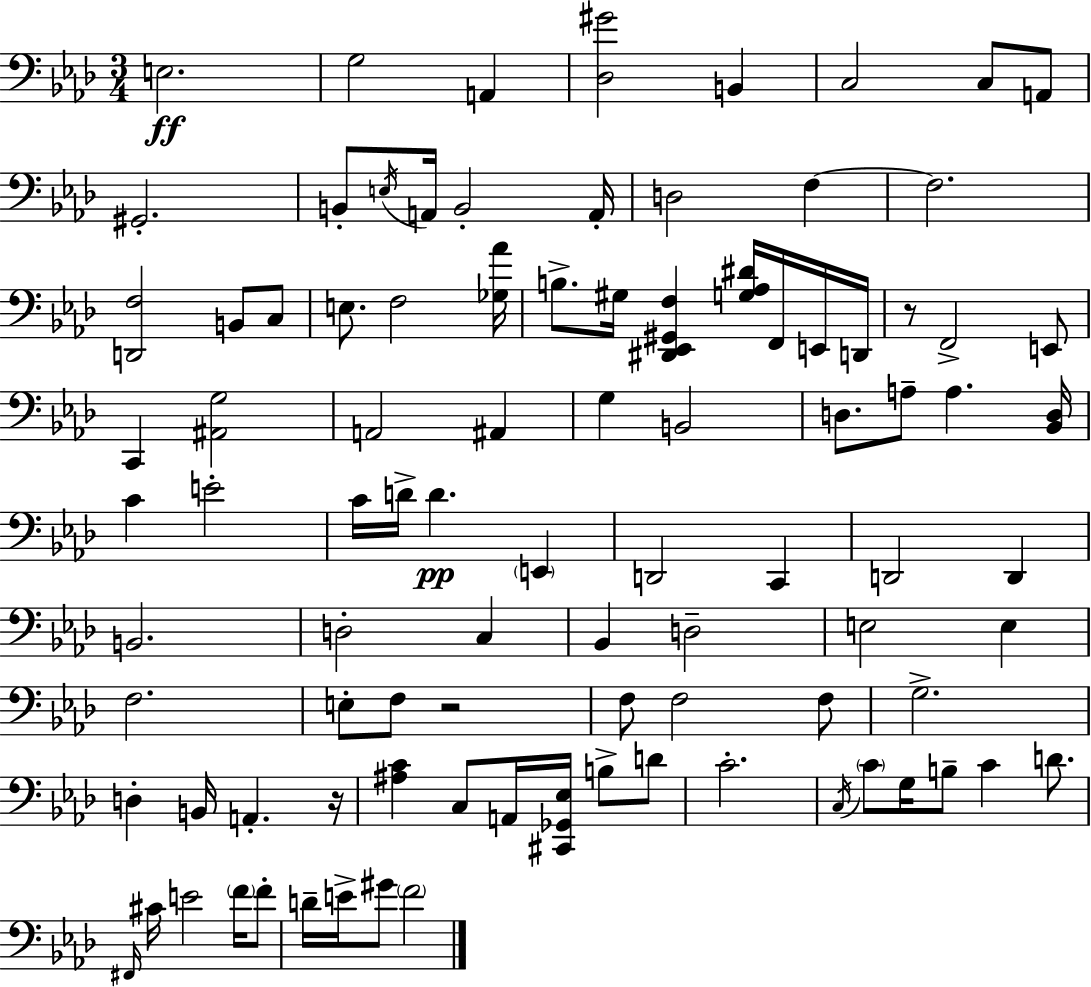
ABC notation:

X:1
T:
M:3/4
L:1/8
K:Ab clef=bass
!ff!=E,6 | G,4 =A,,2 | [D,^G]4 =B,,2 | C,4 C, =A,, |
.^G,,6 | .=B,, {/=E,/2} =A,,/2 .=B,,4 .=A,,/2 | =D,4 F,2- | F,6 |
[=D,,F,]4 =B,, C, | =E,3/2 F,4 [_G,A]/2 | !accent!=B,3/2 ^G,/2 [^D,,E,,^G,,F,]2 [=G,A,^D]/2 F,,/2 =E,,/2 =D,,/2 | z !accent!F,,4 =E,, |
C,,2 [^A,,G,]4 | =A,,4 ^A,,2 | G,2 =B,,4 | =D,3/2 !tenuto!=A, =A,3 [B,,=D,]/2 |
C2 .=E4 | C/2 !accent!=D/2 !pp!=D3 =E,,2 | =D,,4 C,,2 | =D,,4 =D,,2 |
=B,,6 | .=D,4 C,2 | B,,2 !tenuto!=D,4 | =E,4 =E,2 |
F,6 | .=E, F, z4 | F, F,4 F, | !accent!G,6 |
.=D,2 =B,,/2 .=A,,3 z/2 | [^A,C]2 C, =A,,/2 [^C,,_G,,E,]/2 !accent!=B, =D | .C6 | {/C,/2} C G,/2 !tenuto!=B, C2 =D3/2 |
{^F,,/2} ^C/2 =E4 =F/2 .=F | !tenuto!=D/2 !accent!=E/2 ^G F4 |]